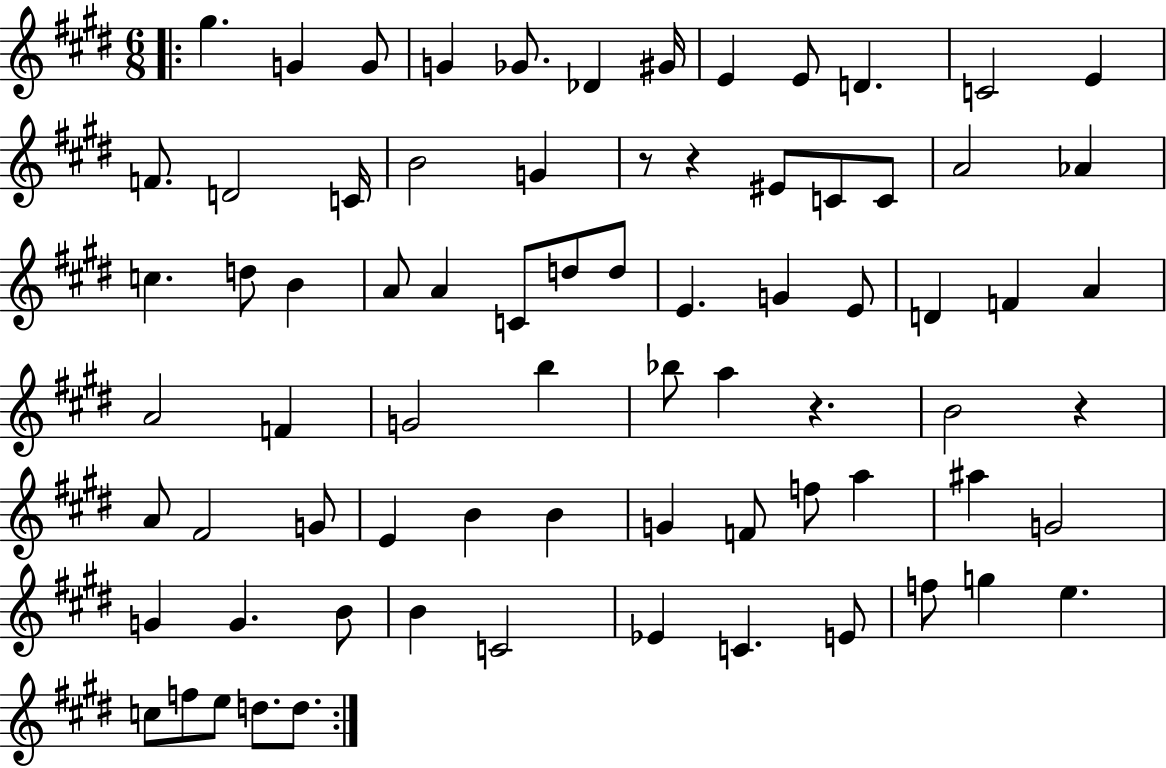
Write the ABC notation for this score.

X:1
T:
M:6/8
L:1/8
K:E
|: g3 =G2 =G | =G2 _G3/2 _D2 ^G/2 | E2 E =D3 | =C4 E2 |
=F3/2 =D4 =C/2 | B4 =G2 | z z2 ^E =C =C | A4 _A2 |
=c3 =d B2 | A A2 =C =d =d | E3 =G2 E | =D2 =F2 A2 |
A4 =F2 | =G4 b2 | _b a2 z3 | B4 z2 |
A F4 =G | E2 B2 B2 | =G2 =F =f a2 | ^a2 =G4 |
=G2 =G3 B | B2 =C4 | _E2 =C3 =E | =f =g2 e3 |
=c =f e =d3/2 =d3/2 :|